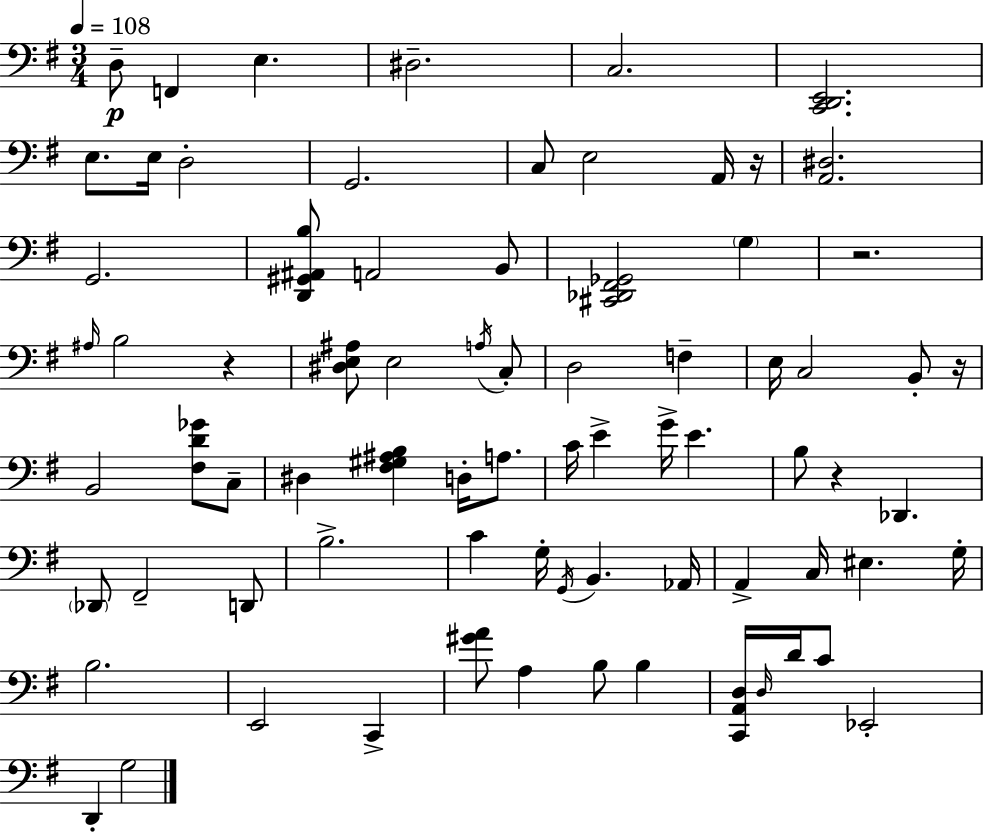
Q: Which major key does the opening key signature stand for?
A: G major